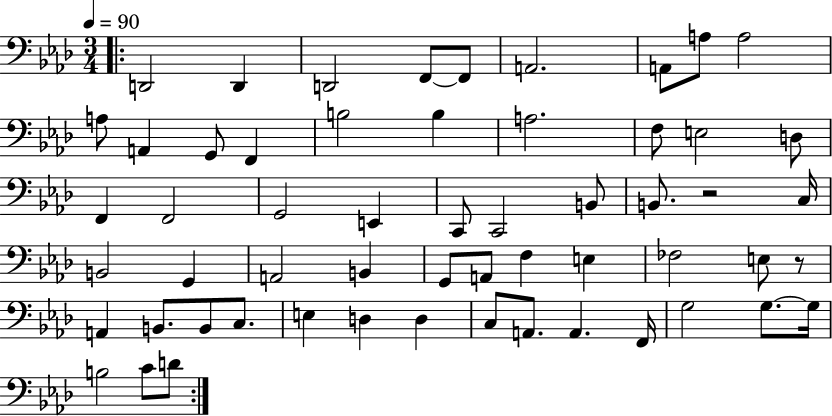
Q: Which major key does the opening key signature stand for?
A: Ab major